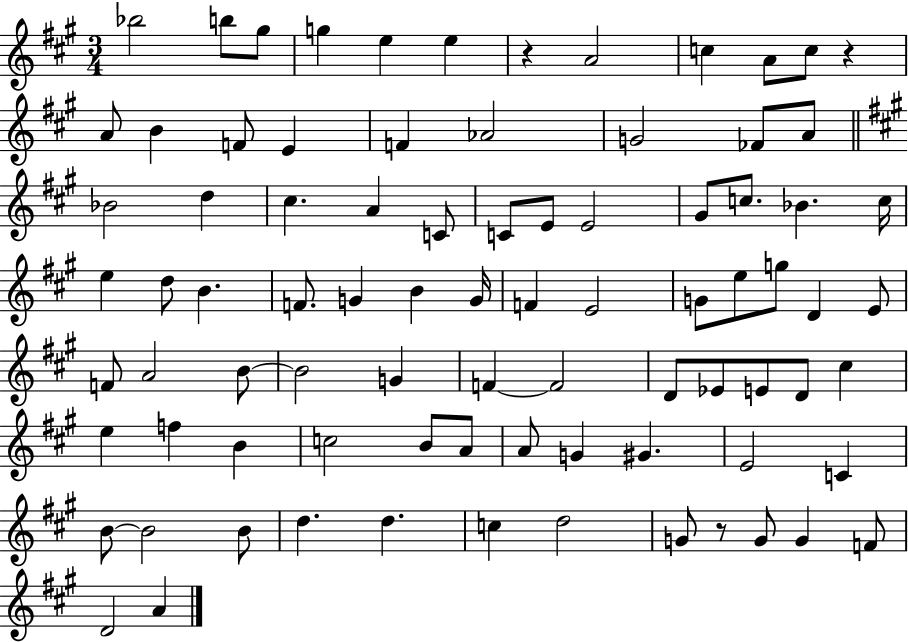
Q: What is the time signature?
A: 3/4